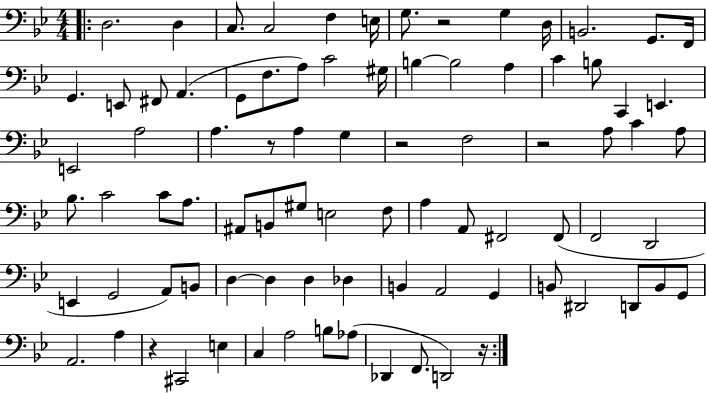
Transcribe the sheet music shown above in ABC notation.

X:1
T:
M:4/4
L:1/8
K:Bb clef=bass
|: D,6 D,2 | C,3/2 C,4 F,2 =E,/2 | G,3/2 z4 G,2 D,/2 | =B,,6 G,,3/2 F,,/2 |
G,,3 =E,, ^F,, (A,,3 | G,, F,3/2 A,) C4 ^G,/2 | =B,2- =B,4 A,2 | C2 =B, C,,2 =E,,3 |
=E,,4 A,4 | A,3 z A,2 G,2 | z4 F,4 | z4 A, C2 A, |
B,3/2 C4 C A,3/2 | ^A,, =B,, ^G, =E,4 F, | A,2 A,, ^F,,4 (^F,, | F,,4 D,,4 |
=E,,2 G,,4 A,,) =B,, | D,2- D,2 D,2 _D,2 | =B,,2 A,,4 G,,2 | =B,, ^D,,4 =D,, =B,, G,, |
A,,6 A,2 | z2 ^C,,4 =E,2 | C,2 A,4 =B, (_A, | _D,,2 F,,3/2 =D,,4) z/2 :|